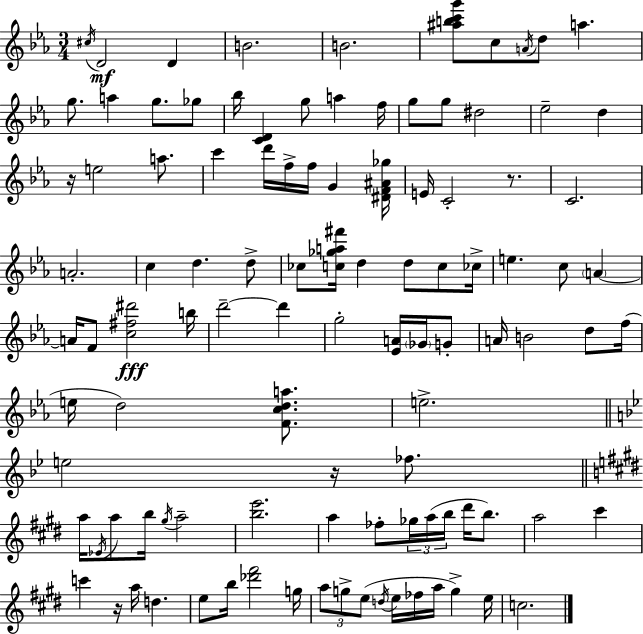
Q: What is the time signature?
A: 3/4